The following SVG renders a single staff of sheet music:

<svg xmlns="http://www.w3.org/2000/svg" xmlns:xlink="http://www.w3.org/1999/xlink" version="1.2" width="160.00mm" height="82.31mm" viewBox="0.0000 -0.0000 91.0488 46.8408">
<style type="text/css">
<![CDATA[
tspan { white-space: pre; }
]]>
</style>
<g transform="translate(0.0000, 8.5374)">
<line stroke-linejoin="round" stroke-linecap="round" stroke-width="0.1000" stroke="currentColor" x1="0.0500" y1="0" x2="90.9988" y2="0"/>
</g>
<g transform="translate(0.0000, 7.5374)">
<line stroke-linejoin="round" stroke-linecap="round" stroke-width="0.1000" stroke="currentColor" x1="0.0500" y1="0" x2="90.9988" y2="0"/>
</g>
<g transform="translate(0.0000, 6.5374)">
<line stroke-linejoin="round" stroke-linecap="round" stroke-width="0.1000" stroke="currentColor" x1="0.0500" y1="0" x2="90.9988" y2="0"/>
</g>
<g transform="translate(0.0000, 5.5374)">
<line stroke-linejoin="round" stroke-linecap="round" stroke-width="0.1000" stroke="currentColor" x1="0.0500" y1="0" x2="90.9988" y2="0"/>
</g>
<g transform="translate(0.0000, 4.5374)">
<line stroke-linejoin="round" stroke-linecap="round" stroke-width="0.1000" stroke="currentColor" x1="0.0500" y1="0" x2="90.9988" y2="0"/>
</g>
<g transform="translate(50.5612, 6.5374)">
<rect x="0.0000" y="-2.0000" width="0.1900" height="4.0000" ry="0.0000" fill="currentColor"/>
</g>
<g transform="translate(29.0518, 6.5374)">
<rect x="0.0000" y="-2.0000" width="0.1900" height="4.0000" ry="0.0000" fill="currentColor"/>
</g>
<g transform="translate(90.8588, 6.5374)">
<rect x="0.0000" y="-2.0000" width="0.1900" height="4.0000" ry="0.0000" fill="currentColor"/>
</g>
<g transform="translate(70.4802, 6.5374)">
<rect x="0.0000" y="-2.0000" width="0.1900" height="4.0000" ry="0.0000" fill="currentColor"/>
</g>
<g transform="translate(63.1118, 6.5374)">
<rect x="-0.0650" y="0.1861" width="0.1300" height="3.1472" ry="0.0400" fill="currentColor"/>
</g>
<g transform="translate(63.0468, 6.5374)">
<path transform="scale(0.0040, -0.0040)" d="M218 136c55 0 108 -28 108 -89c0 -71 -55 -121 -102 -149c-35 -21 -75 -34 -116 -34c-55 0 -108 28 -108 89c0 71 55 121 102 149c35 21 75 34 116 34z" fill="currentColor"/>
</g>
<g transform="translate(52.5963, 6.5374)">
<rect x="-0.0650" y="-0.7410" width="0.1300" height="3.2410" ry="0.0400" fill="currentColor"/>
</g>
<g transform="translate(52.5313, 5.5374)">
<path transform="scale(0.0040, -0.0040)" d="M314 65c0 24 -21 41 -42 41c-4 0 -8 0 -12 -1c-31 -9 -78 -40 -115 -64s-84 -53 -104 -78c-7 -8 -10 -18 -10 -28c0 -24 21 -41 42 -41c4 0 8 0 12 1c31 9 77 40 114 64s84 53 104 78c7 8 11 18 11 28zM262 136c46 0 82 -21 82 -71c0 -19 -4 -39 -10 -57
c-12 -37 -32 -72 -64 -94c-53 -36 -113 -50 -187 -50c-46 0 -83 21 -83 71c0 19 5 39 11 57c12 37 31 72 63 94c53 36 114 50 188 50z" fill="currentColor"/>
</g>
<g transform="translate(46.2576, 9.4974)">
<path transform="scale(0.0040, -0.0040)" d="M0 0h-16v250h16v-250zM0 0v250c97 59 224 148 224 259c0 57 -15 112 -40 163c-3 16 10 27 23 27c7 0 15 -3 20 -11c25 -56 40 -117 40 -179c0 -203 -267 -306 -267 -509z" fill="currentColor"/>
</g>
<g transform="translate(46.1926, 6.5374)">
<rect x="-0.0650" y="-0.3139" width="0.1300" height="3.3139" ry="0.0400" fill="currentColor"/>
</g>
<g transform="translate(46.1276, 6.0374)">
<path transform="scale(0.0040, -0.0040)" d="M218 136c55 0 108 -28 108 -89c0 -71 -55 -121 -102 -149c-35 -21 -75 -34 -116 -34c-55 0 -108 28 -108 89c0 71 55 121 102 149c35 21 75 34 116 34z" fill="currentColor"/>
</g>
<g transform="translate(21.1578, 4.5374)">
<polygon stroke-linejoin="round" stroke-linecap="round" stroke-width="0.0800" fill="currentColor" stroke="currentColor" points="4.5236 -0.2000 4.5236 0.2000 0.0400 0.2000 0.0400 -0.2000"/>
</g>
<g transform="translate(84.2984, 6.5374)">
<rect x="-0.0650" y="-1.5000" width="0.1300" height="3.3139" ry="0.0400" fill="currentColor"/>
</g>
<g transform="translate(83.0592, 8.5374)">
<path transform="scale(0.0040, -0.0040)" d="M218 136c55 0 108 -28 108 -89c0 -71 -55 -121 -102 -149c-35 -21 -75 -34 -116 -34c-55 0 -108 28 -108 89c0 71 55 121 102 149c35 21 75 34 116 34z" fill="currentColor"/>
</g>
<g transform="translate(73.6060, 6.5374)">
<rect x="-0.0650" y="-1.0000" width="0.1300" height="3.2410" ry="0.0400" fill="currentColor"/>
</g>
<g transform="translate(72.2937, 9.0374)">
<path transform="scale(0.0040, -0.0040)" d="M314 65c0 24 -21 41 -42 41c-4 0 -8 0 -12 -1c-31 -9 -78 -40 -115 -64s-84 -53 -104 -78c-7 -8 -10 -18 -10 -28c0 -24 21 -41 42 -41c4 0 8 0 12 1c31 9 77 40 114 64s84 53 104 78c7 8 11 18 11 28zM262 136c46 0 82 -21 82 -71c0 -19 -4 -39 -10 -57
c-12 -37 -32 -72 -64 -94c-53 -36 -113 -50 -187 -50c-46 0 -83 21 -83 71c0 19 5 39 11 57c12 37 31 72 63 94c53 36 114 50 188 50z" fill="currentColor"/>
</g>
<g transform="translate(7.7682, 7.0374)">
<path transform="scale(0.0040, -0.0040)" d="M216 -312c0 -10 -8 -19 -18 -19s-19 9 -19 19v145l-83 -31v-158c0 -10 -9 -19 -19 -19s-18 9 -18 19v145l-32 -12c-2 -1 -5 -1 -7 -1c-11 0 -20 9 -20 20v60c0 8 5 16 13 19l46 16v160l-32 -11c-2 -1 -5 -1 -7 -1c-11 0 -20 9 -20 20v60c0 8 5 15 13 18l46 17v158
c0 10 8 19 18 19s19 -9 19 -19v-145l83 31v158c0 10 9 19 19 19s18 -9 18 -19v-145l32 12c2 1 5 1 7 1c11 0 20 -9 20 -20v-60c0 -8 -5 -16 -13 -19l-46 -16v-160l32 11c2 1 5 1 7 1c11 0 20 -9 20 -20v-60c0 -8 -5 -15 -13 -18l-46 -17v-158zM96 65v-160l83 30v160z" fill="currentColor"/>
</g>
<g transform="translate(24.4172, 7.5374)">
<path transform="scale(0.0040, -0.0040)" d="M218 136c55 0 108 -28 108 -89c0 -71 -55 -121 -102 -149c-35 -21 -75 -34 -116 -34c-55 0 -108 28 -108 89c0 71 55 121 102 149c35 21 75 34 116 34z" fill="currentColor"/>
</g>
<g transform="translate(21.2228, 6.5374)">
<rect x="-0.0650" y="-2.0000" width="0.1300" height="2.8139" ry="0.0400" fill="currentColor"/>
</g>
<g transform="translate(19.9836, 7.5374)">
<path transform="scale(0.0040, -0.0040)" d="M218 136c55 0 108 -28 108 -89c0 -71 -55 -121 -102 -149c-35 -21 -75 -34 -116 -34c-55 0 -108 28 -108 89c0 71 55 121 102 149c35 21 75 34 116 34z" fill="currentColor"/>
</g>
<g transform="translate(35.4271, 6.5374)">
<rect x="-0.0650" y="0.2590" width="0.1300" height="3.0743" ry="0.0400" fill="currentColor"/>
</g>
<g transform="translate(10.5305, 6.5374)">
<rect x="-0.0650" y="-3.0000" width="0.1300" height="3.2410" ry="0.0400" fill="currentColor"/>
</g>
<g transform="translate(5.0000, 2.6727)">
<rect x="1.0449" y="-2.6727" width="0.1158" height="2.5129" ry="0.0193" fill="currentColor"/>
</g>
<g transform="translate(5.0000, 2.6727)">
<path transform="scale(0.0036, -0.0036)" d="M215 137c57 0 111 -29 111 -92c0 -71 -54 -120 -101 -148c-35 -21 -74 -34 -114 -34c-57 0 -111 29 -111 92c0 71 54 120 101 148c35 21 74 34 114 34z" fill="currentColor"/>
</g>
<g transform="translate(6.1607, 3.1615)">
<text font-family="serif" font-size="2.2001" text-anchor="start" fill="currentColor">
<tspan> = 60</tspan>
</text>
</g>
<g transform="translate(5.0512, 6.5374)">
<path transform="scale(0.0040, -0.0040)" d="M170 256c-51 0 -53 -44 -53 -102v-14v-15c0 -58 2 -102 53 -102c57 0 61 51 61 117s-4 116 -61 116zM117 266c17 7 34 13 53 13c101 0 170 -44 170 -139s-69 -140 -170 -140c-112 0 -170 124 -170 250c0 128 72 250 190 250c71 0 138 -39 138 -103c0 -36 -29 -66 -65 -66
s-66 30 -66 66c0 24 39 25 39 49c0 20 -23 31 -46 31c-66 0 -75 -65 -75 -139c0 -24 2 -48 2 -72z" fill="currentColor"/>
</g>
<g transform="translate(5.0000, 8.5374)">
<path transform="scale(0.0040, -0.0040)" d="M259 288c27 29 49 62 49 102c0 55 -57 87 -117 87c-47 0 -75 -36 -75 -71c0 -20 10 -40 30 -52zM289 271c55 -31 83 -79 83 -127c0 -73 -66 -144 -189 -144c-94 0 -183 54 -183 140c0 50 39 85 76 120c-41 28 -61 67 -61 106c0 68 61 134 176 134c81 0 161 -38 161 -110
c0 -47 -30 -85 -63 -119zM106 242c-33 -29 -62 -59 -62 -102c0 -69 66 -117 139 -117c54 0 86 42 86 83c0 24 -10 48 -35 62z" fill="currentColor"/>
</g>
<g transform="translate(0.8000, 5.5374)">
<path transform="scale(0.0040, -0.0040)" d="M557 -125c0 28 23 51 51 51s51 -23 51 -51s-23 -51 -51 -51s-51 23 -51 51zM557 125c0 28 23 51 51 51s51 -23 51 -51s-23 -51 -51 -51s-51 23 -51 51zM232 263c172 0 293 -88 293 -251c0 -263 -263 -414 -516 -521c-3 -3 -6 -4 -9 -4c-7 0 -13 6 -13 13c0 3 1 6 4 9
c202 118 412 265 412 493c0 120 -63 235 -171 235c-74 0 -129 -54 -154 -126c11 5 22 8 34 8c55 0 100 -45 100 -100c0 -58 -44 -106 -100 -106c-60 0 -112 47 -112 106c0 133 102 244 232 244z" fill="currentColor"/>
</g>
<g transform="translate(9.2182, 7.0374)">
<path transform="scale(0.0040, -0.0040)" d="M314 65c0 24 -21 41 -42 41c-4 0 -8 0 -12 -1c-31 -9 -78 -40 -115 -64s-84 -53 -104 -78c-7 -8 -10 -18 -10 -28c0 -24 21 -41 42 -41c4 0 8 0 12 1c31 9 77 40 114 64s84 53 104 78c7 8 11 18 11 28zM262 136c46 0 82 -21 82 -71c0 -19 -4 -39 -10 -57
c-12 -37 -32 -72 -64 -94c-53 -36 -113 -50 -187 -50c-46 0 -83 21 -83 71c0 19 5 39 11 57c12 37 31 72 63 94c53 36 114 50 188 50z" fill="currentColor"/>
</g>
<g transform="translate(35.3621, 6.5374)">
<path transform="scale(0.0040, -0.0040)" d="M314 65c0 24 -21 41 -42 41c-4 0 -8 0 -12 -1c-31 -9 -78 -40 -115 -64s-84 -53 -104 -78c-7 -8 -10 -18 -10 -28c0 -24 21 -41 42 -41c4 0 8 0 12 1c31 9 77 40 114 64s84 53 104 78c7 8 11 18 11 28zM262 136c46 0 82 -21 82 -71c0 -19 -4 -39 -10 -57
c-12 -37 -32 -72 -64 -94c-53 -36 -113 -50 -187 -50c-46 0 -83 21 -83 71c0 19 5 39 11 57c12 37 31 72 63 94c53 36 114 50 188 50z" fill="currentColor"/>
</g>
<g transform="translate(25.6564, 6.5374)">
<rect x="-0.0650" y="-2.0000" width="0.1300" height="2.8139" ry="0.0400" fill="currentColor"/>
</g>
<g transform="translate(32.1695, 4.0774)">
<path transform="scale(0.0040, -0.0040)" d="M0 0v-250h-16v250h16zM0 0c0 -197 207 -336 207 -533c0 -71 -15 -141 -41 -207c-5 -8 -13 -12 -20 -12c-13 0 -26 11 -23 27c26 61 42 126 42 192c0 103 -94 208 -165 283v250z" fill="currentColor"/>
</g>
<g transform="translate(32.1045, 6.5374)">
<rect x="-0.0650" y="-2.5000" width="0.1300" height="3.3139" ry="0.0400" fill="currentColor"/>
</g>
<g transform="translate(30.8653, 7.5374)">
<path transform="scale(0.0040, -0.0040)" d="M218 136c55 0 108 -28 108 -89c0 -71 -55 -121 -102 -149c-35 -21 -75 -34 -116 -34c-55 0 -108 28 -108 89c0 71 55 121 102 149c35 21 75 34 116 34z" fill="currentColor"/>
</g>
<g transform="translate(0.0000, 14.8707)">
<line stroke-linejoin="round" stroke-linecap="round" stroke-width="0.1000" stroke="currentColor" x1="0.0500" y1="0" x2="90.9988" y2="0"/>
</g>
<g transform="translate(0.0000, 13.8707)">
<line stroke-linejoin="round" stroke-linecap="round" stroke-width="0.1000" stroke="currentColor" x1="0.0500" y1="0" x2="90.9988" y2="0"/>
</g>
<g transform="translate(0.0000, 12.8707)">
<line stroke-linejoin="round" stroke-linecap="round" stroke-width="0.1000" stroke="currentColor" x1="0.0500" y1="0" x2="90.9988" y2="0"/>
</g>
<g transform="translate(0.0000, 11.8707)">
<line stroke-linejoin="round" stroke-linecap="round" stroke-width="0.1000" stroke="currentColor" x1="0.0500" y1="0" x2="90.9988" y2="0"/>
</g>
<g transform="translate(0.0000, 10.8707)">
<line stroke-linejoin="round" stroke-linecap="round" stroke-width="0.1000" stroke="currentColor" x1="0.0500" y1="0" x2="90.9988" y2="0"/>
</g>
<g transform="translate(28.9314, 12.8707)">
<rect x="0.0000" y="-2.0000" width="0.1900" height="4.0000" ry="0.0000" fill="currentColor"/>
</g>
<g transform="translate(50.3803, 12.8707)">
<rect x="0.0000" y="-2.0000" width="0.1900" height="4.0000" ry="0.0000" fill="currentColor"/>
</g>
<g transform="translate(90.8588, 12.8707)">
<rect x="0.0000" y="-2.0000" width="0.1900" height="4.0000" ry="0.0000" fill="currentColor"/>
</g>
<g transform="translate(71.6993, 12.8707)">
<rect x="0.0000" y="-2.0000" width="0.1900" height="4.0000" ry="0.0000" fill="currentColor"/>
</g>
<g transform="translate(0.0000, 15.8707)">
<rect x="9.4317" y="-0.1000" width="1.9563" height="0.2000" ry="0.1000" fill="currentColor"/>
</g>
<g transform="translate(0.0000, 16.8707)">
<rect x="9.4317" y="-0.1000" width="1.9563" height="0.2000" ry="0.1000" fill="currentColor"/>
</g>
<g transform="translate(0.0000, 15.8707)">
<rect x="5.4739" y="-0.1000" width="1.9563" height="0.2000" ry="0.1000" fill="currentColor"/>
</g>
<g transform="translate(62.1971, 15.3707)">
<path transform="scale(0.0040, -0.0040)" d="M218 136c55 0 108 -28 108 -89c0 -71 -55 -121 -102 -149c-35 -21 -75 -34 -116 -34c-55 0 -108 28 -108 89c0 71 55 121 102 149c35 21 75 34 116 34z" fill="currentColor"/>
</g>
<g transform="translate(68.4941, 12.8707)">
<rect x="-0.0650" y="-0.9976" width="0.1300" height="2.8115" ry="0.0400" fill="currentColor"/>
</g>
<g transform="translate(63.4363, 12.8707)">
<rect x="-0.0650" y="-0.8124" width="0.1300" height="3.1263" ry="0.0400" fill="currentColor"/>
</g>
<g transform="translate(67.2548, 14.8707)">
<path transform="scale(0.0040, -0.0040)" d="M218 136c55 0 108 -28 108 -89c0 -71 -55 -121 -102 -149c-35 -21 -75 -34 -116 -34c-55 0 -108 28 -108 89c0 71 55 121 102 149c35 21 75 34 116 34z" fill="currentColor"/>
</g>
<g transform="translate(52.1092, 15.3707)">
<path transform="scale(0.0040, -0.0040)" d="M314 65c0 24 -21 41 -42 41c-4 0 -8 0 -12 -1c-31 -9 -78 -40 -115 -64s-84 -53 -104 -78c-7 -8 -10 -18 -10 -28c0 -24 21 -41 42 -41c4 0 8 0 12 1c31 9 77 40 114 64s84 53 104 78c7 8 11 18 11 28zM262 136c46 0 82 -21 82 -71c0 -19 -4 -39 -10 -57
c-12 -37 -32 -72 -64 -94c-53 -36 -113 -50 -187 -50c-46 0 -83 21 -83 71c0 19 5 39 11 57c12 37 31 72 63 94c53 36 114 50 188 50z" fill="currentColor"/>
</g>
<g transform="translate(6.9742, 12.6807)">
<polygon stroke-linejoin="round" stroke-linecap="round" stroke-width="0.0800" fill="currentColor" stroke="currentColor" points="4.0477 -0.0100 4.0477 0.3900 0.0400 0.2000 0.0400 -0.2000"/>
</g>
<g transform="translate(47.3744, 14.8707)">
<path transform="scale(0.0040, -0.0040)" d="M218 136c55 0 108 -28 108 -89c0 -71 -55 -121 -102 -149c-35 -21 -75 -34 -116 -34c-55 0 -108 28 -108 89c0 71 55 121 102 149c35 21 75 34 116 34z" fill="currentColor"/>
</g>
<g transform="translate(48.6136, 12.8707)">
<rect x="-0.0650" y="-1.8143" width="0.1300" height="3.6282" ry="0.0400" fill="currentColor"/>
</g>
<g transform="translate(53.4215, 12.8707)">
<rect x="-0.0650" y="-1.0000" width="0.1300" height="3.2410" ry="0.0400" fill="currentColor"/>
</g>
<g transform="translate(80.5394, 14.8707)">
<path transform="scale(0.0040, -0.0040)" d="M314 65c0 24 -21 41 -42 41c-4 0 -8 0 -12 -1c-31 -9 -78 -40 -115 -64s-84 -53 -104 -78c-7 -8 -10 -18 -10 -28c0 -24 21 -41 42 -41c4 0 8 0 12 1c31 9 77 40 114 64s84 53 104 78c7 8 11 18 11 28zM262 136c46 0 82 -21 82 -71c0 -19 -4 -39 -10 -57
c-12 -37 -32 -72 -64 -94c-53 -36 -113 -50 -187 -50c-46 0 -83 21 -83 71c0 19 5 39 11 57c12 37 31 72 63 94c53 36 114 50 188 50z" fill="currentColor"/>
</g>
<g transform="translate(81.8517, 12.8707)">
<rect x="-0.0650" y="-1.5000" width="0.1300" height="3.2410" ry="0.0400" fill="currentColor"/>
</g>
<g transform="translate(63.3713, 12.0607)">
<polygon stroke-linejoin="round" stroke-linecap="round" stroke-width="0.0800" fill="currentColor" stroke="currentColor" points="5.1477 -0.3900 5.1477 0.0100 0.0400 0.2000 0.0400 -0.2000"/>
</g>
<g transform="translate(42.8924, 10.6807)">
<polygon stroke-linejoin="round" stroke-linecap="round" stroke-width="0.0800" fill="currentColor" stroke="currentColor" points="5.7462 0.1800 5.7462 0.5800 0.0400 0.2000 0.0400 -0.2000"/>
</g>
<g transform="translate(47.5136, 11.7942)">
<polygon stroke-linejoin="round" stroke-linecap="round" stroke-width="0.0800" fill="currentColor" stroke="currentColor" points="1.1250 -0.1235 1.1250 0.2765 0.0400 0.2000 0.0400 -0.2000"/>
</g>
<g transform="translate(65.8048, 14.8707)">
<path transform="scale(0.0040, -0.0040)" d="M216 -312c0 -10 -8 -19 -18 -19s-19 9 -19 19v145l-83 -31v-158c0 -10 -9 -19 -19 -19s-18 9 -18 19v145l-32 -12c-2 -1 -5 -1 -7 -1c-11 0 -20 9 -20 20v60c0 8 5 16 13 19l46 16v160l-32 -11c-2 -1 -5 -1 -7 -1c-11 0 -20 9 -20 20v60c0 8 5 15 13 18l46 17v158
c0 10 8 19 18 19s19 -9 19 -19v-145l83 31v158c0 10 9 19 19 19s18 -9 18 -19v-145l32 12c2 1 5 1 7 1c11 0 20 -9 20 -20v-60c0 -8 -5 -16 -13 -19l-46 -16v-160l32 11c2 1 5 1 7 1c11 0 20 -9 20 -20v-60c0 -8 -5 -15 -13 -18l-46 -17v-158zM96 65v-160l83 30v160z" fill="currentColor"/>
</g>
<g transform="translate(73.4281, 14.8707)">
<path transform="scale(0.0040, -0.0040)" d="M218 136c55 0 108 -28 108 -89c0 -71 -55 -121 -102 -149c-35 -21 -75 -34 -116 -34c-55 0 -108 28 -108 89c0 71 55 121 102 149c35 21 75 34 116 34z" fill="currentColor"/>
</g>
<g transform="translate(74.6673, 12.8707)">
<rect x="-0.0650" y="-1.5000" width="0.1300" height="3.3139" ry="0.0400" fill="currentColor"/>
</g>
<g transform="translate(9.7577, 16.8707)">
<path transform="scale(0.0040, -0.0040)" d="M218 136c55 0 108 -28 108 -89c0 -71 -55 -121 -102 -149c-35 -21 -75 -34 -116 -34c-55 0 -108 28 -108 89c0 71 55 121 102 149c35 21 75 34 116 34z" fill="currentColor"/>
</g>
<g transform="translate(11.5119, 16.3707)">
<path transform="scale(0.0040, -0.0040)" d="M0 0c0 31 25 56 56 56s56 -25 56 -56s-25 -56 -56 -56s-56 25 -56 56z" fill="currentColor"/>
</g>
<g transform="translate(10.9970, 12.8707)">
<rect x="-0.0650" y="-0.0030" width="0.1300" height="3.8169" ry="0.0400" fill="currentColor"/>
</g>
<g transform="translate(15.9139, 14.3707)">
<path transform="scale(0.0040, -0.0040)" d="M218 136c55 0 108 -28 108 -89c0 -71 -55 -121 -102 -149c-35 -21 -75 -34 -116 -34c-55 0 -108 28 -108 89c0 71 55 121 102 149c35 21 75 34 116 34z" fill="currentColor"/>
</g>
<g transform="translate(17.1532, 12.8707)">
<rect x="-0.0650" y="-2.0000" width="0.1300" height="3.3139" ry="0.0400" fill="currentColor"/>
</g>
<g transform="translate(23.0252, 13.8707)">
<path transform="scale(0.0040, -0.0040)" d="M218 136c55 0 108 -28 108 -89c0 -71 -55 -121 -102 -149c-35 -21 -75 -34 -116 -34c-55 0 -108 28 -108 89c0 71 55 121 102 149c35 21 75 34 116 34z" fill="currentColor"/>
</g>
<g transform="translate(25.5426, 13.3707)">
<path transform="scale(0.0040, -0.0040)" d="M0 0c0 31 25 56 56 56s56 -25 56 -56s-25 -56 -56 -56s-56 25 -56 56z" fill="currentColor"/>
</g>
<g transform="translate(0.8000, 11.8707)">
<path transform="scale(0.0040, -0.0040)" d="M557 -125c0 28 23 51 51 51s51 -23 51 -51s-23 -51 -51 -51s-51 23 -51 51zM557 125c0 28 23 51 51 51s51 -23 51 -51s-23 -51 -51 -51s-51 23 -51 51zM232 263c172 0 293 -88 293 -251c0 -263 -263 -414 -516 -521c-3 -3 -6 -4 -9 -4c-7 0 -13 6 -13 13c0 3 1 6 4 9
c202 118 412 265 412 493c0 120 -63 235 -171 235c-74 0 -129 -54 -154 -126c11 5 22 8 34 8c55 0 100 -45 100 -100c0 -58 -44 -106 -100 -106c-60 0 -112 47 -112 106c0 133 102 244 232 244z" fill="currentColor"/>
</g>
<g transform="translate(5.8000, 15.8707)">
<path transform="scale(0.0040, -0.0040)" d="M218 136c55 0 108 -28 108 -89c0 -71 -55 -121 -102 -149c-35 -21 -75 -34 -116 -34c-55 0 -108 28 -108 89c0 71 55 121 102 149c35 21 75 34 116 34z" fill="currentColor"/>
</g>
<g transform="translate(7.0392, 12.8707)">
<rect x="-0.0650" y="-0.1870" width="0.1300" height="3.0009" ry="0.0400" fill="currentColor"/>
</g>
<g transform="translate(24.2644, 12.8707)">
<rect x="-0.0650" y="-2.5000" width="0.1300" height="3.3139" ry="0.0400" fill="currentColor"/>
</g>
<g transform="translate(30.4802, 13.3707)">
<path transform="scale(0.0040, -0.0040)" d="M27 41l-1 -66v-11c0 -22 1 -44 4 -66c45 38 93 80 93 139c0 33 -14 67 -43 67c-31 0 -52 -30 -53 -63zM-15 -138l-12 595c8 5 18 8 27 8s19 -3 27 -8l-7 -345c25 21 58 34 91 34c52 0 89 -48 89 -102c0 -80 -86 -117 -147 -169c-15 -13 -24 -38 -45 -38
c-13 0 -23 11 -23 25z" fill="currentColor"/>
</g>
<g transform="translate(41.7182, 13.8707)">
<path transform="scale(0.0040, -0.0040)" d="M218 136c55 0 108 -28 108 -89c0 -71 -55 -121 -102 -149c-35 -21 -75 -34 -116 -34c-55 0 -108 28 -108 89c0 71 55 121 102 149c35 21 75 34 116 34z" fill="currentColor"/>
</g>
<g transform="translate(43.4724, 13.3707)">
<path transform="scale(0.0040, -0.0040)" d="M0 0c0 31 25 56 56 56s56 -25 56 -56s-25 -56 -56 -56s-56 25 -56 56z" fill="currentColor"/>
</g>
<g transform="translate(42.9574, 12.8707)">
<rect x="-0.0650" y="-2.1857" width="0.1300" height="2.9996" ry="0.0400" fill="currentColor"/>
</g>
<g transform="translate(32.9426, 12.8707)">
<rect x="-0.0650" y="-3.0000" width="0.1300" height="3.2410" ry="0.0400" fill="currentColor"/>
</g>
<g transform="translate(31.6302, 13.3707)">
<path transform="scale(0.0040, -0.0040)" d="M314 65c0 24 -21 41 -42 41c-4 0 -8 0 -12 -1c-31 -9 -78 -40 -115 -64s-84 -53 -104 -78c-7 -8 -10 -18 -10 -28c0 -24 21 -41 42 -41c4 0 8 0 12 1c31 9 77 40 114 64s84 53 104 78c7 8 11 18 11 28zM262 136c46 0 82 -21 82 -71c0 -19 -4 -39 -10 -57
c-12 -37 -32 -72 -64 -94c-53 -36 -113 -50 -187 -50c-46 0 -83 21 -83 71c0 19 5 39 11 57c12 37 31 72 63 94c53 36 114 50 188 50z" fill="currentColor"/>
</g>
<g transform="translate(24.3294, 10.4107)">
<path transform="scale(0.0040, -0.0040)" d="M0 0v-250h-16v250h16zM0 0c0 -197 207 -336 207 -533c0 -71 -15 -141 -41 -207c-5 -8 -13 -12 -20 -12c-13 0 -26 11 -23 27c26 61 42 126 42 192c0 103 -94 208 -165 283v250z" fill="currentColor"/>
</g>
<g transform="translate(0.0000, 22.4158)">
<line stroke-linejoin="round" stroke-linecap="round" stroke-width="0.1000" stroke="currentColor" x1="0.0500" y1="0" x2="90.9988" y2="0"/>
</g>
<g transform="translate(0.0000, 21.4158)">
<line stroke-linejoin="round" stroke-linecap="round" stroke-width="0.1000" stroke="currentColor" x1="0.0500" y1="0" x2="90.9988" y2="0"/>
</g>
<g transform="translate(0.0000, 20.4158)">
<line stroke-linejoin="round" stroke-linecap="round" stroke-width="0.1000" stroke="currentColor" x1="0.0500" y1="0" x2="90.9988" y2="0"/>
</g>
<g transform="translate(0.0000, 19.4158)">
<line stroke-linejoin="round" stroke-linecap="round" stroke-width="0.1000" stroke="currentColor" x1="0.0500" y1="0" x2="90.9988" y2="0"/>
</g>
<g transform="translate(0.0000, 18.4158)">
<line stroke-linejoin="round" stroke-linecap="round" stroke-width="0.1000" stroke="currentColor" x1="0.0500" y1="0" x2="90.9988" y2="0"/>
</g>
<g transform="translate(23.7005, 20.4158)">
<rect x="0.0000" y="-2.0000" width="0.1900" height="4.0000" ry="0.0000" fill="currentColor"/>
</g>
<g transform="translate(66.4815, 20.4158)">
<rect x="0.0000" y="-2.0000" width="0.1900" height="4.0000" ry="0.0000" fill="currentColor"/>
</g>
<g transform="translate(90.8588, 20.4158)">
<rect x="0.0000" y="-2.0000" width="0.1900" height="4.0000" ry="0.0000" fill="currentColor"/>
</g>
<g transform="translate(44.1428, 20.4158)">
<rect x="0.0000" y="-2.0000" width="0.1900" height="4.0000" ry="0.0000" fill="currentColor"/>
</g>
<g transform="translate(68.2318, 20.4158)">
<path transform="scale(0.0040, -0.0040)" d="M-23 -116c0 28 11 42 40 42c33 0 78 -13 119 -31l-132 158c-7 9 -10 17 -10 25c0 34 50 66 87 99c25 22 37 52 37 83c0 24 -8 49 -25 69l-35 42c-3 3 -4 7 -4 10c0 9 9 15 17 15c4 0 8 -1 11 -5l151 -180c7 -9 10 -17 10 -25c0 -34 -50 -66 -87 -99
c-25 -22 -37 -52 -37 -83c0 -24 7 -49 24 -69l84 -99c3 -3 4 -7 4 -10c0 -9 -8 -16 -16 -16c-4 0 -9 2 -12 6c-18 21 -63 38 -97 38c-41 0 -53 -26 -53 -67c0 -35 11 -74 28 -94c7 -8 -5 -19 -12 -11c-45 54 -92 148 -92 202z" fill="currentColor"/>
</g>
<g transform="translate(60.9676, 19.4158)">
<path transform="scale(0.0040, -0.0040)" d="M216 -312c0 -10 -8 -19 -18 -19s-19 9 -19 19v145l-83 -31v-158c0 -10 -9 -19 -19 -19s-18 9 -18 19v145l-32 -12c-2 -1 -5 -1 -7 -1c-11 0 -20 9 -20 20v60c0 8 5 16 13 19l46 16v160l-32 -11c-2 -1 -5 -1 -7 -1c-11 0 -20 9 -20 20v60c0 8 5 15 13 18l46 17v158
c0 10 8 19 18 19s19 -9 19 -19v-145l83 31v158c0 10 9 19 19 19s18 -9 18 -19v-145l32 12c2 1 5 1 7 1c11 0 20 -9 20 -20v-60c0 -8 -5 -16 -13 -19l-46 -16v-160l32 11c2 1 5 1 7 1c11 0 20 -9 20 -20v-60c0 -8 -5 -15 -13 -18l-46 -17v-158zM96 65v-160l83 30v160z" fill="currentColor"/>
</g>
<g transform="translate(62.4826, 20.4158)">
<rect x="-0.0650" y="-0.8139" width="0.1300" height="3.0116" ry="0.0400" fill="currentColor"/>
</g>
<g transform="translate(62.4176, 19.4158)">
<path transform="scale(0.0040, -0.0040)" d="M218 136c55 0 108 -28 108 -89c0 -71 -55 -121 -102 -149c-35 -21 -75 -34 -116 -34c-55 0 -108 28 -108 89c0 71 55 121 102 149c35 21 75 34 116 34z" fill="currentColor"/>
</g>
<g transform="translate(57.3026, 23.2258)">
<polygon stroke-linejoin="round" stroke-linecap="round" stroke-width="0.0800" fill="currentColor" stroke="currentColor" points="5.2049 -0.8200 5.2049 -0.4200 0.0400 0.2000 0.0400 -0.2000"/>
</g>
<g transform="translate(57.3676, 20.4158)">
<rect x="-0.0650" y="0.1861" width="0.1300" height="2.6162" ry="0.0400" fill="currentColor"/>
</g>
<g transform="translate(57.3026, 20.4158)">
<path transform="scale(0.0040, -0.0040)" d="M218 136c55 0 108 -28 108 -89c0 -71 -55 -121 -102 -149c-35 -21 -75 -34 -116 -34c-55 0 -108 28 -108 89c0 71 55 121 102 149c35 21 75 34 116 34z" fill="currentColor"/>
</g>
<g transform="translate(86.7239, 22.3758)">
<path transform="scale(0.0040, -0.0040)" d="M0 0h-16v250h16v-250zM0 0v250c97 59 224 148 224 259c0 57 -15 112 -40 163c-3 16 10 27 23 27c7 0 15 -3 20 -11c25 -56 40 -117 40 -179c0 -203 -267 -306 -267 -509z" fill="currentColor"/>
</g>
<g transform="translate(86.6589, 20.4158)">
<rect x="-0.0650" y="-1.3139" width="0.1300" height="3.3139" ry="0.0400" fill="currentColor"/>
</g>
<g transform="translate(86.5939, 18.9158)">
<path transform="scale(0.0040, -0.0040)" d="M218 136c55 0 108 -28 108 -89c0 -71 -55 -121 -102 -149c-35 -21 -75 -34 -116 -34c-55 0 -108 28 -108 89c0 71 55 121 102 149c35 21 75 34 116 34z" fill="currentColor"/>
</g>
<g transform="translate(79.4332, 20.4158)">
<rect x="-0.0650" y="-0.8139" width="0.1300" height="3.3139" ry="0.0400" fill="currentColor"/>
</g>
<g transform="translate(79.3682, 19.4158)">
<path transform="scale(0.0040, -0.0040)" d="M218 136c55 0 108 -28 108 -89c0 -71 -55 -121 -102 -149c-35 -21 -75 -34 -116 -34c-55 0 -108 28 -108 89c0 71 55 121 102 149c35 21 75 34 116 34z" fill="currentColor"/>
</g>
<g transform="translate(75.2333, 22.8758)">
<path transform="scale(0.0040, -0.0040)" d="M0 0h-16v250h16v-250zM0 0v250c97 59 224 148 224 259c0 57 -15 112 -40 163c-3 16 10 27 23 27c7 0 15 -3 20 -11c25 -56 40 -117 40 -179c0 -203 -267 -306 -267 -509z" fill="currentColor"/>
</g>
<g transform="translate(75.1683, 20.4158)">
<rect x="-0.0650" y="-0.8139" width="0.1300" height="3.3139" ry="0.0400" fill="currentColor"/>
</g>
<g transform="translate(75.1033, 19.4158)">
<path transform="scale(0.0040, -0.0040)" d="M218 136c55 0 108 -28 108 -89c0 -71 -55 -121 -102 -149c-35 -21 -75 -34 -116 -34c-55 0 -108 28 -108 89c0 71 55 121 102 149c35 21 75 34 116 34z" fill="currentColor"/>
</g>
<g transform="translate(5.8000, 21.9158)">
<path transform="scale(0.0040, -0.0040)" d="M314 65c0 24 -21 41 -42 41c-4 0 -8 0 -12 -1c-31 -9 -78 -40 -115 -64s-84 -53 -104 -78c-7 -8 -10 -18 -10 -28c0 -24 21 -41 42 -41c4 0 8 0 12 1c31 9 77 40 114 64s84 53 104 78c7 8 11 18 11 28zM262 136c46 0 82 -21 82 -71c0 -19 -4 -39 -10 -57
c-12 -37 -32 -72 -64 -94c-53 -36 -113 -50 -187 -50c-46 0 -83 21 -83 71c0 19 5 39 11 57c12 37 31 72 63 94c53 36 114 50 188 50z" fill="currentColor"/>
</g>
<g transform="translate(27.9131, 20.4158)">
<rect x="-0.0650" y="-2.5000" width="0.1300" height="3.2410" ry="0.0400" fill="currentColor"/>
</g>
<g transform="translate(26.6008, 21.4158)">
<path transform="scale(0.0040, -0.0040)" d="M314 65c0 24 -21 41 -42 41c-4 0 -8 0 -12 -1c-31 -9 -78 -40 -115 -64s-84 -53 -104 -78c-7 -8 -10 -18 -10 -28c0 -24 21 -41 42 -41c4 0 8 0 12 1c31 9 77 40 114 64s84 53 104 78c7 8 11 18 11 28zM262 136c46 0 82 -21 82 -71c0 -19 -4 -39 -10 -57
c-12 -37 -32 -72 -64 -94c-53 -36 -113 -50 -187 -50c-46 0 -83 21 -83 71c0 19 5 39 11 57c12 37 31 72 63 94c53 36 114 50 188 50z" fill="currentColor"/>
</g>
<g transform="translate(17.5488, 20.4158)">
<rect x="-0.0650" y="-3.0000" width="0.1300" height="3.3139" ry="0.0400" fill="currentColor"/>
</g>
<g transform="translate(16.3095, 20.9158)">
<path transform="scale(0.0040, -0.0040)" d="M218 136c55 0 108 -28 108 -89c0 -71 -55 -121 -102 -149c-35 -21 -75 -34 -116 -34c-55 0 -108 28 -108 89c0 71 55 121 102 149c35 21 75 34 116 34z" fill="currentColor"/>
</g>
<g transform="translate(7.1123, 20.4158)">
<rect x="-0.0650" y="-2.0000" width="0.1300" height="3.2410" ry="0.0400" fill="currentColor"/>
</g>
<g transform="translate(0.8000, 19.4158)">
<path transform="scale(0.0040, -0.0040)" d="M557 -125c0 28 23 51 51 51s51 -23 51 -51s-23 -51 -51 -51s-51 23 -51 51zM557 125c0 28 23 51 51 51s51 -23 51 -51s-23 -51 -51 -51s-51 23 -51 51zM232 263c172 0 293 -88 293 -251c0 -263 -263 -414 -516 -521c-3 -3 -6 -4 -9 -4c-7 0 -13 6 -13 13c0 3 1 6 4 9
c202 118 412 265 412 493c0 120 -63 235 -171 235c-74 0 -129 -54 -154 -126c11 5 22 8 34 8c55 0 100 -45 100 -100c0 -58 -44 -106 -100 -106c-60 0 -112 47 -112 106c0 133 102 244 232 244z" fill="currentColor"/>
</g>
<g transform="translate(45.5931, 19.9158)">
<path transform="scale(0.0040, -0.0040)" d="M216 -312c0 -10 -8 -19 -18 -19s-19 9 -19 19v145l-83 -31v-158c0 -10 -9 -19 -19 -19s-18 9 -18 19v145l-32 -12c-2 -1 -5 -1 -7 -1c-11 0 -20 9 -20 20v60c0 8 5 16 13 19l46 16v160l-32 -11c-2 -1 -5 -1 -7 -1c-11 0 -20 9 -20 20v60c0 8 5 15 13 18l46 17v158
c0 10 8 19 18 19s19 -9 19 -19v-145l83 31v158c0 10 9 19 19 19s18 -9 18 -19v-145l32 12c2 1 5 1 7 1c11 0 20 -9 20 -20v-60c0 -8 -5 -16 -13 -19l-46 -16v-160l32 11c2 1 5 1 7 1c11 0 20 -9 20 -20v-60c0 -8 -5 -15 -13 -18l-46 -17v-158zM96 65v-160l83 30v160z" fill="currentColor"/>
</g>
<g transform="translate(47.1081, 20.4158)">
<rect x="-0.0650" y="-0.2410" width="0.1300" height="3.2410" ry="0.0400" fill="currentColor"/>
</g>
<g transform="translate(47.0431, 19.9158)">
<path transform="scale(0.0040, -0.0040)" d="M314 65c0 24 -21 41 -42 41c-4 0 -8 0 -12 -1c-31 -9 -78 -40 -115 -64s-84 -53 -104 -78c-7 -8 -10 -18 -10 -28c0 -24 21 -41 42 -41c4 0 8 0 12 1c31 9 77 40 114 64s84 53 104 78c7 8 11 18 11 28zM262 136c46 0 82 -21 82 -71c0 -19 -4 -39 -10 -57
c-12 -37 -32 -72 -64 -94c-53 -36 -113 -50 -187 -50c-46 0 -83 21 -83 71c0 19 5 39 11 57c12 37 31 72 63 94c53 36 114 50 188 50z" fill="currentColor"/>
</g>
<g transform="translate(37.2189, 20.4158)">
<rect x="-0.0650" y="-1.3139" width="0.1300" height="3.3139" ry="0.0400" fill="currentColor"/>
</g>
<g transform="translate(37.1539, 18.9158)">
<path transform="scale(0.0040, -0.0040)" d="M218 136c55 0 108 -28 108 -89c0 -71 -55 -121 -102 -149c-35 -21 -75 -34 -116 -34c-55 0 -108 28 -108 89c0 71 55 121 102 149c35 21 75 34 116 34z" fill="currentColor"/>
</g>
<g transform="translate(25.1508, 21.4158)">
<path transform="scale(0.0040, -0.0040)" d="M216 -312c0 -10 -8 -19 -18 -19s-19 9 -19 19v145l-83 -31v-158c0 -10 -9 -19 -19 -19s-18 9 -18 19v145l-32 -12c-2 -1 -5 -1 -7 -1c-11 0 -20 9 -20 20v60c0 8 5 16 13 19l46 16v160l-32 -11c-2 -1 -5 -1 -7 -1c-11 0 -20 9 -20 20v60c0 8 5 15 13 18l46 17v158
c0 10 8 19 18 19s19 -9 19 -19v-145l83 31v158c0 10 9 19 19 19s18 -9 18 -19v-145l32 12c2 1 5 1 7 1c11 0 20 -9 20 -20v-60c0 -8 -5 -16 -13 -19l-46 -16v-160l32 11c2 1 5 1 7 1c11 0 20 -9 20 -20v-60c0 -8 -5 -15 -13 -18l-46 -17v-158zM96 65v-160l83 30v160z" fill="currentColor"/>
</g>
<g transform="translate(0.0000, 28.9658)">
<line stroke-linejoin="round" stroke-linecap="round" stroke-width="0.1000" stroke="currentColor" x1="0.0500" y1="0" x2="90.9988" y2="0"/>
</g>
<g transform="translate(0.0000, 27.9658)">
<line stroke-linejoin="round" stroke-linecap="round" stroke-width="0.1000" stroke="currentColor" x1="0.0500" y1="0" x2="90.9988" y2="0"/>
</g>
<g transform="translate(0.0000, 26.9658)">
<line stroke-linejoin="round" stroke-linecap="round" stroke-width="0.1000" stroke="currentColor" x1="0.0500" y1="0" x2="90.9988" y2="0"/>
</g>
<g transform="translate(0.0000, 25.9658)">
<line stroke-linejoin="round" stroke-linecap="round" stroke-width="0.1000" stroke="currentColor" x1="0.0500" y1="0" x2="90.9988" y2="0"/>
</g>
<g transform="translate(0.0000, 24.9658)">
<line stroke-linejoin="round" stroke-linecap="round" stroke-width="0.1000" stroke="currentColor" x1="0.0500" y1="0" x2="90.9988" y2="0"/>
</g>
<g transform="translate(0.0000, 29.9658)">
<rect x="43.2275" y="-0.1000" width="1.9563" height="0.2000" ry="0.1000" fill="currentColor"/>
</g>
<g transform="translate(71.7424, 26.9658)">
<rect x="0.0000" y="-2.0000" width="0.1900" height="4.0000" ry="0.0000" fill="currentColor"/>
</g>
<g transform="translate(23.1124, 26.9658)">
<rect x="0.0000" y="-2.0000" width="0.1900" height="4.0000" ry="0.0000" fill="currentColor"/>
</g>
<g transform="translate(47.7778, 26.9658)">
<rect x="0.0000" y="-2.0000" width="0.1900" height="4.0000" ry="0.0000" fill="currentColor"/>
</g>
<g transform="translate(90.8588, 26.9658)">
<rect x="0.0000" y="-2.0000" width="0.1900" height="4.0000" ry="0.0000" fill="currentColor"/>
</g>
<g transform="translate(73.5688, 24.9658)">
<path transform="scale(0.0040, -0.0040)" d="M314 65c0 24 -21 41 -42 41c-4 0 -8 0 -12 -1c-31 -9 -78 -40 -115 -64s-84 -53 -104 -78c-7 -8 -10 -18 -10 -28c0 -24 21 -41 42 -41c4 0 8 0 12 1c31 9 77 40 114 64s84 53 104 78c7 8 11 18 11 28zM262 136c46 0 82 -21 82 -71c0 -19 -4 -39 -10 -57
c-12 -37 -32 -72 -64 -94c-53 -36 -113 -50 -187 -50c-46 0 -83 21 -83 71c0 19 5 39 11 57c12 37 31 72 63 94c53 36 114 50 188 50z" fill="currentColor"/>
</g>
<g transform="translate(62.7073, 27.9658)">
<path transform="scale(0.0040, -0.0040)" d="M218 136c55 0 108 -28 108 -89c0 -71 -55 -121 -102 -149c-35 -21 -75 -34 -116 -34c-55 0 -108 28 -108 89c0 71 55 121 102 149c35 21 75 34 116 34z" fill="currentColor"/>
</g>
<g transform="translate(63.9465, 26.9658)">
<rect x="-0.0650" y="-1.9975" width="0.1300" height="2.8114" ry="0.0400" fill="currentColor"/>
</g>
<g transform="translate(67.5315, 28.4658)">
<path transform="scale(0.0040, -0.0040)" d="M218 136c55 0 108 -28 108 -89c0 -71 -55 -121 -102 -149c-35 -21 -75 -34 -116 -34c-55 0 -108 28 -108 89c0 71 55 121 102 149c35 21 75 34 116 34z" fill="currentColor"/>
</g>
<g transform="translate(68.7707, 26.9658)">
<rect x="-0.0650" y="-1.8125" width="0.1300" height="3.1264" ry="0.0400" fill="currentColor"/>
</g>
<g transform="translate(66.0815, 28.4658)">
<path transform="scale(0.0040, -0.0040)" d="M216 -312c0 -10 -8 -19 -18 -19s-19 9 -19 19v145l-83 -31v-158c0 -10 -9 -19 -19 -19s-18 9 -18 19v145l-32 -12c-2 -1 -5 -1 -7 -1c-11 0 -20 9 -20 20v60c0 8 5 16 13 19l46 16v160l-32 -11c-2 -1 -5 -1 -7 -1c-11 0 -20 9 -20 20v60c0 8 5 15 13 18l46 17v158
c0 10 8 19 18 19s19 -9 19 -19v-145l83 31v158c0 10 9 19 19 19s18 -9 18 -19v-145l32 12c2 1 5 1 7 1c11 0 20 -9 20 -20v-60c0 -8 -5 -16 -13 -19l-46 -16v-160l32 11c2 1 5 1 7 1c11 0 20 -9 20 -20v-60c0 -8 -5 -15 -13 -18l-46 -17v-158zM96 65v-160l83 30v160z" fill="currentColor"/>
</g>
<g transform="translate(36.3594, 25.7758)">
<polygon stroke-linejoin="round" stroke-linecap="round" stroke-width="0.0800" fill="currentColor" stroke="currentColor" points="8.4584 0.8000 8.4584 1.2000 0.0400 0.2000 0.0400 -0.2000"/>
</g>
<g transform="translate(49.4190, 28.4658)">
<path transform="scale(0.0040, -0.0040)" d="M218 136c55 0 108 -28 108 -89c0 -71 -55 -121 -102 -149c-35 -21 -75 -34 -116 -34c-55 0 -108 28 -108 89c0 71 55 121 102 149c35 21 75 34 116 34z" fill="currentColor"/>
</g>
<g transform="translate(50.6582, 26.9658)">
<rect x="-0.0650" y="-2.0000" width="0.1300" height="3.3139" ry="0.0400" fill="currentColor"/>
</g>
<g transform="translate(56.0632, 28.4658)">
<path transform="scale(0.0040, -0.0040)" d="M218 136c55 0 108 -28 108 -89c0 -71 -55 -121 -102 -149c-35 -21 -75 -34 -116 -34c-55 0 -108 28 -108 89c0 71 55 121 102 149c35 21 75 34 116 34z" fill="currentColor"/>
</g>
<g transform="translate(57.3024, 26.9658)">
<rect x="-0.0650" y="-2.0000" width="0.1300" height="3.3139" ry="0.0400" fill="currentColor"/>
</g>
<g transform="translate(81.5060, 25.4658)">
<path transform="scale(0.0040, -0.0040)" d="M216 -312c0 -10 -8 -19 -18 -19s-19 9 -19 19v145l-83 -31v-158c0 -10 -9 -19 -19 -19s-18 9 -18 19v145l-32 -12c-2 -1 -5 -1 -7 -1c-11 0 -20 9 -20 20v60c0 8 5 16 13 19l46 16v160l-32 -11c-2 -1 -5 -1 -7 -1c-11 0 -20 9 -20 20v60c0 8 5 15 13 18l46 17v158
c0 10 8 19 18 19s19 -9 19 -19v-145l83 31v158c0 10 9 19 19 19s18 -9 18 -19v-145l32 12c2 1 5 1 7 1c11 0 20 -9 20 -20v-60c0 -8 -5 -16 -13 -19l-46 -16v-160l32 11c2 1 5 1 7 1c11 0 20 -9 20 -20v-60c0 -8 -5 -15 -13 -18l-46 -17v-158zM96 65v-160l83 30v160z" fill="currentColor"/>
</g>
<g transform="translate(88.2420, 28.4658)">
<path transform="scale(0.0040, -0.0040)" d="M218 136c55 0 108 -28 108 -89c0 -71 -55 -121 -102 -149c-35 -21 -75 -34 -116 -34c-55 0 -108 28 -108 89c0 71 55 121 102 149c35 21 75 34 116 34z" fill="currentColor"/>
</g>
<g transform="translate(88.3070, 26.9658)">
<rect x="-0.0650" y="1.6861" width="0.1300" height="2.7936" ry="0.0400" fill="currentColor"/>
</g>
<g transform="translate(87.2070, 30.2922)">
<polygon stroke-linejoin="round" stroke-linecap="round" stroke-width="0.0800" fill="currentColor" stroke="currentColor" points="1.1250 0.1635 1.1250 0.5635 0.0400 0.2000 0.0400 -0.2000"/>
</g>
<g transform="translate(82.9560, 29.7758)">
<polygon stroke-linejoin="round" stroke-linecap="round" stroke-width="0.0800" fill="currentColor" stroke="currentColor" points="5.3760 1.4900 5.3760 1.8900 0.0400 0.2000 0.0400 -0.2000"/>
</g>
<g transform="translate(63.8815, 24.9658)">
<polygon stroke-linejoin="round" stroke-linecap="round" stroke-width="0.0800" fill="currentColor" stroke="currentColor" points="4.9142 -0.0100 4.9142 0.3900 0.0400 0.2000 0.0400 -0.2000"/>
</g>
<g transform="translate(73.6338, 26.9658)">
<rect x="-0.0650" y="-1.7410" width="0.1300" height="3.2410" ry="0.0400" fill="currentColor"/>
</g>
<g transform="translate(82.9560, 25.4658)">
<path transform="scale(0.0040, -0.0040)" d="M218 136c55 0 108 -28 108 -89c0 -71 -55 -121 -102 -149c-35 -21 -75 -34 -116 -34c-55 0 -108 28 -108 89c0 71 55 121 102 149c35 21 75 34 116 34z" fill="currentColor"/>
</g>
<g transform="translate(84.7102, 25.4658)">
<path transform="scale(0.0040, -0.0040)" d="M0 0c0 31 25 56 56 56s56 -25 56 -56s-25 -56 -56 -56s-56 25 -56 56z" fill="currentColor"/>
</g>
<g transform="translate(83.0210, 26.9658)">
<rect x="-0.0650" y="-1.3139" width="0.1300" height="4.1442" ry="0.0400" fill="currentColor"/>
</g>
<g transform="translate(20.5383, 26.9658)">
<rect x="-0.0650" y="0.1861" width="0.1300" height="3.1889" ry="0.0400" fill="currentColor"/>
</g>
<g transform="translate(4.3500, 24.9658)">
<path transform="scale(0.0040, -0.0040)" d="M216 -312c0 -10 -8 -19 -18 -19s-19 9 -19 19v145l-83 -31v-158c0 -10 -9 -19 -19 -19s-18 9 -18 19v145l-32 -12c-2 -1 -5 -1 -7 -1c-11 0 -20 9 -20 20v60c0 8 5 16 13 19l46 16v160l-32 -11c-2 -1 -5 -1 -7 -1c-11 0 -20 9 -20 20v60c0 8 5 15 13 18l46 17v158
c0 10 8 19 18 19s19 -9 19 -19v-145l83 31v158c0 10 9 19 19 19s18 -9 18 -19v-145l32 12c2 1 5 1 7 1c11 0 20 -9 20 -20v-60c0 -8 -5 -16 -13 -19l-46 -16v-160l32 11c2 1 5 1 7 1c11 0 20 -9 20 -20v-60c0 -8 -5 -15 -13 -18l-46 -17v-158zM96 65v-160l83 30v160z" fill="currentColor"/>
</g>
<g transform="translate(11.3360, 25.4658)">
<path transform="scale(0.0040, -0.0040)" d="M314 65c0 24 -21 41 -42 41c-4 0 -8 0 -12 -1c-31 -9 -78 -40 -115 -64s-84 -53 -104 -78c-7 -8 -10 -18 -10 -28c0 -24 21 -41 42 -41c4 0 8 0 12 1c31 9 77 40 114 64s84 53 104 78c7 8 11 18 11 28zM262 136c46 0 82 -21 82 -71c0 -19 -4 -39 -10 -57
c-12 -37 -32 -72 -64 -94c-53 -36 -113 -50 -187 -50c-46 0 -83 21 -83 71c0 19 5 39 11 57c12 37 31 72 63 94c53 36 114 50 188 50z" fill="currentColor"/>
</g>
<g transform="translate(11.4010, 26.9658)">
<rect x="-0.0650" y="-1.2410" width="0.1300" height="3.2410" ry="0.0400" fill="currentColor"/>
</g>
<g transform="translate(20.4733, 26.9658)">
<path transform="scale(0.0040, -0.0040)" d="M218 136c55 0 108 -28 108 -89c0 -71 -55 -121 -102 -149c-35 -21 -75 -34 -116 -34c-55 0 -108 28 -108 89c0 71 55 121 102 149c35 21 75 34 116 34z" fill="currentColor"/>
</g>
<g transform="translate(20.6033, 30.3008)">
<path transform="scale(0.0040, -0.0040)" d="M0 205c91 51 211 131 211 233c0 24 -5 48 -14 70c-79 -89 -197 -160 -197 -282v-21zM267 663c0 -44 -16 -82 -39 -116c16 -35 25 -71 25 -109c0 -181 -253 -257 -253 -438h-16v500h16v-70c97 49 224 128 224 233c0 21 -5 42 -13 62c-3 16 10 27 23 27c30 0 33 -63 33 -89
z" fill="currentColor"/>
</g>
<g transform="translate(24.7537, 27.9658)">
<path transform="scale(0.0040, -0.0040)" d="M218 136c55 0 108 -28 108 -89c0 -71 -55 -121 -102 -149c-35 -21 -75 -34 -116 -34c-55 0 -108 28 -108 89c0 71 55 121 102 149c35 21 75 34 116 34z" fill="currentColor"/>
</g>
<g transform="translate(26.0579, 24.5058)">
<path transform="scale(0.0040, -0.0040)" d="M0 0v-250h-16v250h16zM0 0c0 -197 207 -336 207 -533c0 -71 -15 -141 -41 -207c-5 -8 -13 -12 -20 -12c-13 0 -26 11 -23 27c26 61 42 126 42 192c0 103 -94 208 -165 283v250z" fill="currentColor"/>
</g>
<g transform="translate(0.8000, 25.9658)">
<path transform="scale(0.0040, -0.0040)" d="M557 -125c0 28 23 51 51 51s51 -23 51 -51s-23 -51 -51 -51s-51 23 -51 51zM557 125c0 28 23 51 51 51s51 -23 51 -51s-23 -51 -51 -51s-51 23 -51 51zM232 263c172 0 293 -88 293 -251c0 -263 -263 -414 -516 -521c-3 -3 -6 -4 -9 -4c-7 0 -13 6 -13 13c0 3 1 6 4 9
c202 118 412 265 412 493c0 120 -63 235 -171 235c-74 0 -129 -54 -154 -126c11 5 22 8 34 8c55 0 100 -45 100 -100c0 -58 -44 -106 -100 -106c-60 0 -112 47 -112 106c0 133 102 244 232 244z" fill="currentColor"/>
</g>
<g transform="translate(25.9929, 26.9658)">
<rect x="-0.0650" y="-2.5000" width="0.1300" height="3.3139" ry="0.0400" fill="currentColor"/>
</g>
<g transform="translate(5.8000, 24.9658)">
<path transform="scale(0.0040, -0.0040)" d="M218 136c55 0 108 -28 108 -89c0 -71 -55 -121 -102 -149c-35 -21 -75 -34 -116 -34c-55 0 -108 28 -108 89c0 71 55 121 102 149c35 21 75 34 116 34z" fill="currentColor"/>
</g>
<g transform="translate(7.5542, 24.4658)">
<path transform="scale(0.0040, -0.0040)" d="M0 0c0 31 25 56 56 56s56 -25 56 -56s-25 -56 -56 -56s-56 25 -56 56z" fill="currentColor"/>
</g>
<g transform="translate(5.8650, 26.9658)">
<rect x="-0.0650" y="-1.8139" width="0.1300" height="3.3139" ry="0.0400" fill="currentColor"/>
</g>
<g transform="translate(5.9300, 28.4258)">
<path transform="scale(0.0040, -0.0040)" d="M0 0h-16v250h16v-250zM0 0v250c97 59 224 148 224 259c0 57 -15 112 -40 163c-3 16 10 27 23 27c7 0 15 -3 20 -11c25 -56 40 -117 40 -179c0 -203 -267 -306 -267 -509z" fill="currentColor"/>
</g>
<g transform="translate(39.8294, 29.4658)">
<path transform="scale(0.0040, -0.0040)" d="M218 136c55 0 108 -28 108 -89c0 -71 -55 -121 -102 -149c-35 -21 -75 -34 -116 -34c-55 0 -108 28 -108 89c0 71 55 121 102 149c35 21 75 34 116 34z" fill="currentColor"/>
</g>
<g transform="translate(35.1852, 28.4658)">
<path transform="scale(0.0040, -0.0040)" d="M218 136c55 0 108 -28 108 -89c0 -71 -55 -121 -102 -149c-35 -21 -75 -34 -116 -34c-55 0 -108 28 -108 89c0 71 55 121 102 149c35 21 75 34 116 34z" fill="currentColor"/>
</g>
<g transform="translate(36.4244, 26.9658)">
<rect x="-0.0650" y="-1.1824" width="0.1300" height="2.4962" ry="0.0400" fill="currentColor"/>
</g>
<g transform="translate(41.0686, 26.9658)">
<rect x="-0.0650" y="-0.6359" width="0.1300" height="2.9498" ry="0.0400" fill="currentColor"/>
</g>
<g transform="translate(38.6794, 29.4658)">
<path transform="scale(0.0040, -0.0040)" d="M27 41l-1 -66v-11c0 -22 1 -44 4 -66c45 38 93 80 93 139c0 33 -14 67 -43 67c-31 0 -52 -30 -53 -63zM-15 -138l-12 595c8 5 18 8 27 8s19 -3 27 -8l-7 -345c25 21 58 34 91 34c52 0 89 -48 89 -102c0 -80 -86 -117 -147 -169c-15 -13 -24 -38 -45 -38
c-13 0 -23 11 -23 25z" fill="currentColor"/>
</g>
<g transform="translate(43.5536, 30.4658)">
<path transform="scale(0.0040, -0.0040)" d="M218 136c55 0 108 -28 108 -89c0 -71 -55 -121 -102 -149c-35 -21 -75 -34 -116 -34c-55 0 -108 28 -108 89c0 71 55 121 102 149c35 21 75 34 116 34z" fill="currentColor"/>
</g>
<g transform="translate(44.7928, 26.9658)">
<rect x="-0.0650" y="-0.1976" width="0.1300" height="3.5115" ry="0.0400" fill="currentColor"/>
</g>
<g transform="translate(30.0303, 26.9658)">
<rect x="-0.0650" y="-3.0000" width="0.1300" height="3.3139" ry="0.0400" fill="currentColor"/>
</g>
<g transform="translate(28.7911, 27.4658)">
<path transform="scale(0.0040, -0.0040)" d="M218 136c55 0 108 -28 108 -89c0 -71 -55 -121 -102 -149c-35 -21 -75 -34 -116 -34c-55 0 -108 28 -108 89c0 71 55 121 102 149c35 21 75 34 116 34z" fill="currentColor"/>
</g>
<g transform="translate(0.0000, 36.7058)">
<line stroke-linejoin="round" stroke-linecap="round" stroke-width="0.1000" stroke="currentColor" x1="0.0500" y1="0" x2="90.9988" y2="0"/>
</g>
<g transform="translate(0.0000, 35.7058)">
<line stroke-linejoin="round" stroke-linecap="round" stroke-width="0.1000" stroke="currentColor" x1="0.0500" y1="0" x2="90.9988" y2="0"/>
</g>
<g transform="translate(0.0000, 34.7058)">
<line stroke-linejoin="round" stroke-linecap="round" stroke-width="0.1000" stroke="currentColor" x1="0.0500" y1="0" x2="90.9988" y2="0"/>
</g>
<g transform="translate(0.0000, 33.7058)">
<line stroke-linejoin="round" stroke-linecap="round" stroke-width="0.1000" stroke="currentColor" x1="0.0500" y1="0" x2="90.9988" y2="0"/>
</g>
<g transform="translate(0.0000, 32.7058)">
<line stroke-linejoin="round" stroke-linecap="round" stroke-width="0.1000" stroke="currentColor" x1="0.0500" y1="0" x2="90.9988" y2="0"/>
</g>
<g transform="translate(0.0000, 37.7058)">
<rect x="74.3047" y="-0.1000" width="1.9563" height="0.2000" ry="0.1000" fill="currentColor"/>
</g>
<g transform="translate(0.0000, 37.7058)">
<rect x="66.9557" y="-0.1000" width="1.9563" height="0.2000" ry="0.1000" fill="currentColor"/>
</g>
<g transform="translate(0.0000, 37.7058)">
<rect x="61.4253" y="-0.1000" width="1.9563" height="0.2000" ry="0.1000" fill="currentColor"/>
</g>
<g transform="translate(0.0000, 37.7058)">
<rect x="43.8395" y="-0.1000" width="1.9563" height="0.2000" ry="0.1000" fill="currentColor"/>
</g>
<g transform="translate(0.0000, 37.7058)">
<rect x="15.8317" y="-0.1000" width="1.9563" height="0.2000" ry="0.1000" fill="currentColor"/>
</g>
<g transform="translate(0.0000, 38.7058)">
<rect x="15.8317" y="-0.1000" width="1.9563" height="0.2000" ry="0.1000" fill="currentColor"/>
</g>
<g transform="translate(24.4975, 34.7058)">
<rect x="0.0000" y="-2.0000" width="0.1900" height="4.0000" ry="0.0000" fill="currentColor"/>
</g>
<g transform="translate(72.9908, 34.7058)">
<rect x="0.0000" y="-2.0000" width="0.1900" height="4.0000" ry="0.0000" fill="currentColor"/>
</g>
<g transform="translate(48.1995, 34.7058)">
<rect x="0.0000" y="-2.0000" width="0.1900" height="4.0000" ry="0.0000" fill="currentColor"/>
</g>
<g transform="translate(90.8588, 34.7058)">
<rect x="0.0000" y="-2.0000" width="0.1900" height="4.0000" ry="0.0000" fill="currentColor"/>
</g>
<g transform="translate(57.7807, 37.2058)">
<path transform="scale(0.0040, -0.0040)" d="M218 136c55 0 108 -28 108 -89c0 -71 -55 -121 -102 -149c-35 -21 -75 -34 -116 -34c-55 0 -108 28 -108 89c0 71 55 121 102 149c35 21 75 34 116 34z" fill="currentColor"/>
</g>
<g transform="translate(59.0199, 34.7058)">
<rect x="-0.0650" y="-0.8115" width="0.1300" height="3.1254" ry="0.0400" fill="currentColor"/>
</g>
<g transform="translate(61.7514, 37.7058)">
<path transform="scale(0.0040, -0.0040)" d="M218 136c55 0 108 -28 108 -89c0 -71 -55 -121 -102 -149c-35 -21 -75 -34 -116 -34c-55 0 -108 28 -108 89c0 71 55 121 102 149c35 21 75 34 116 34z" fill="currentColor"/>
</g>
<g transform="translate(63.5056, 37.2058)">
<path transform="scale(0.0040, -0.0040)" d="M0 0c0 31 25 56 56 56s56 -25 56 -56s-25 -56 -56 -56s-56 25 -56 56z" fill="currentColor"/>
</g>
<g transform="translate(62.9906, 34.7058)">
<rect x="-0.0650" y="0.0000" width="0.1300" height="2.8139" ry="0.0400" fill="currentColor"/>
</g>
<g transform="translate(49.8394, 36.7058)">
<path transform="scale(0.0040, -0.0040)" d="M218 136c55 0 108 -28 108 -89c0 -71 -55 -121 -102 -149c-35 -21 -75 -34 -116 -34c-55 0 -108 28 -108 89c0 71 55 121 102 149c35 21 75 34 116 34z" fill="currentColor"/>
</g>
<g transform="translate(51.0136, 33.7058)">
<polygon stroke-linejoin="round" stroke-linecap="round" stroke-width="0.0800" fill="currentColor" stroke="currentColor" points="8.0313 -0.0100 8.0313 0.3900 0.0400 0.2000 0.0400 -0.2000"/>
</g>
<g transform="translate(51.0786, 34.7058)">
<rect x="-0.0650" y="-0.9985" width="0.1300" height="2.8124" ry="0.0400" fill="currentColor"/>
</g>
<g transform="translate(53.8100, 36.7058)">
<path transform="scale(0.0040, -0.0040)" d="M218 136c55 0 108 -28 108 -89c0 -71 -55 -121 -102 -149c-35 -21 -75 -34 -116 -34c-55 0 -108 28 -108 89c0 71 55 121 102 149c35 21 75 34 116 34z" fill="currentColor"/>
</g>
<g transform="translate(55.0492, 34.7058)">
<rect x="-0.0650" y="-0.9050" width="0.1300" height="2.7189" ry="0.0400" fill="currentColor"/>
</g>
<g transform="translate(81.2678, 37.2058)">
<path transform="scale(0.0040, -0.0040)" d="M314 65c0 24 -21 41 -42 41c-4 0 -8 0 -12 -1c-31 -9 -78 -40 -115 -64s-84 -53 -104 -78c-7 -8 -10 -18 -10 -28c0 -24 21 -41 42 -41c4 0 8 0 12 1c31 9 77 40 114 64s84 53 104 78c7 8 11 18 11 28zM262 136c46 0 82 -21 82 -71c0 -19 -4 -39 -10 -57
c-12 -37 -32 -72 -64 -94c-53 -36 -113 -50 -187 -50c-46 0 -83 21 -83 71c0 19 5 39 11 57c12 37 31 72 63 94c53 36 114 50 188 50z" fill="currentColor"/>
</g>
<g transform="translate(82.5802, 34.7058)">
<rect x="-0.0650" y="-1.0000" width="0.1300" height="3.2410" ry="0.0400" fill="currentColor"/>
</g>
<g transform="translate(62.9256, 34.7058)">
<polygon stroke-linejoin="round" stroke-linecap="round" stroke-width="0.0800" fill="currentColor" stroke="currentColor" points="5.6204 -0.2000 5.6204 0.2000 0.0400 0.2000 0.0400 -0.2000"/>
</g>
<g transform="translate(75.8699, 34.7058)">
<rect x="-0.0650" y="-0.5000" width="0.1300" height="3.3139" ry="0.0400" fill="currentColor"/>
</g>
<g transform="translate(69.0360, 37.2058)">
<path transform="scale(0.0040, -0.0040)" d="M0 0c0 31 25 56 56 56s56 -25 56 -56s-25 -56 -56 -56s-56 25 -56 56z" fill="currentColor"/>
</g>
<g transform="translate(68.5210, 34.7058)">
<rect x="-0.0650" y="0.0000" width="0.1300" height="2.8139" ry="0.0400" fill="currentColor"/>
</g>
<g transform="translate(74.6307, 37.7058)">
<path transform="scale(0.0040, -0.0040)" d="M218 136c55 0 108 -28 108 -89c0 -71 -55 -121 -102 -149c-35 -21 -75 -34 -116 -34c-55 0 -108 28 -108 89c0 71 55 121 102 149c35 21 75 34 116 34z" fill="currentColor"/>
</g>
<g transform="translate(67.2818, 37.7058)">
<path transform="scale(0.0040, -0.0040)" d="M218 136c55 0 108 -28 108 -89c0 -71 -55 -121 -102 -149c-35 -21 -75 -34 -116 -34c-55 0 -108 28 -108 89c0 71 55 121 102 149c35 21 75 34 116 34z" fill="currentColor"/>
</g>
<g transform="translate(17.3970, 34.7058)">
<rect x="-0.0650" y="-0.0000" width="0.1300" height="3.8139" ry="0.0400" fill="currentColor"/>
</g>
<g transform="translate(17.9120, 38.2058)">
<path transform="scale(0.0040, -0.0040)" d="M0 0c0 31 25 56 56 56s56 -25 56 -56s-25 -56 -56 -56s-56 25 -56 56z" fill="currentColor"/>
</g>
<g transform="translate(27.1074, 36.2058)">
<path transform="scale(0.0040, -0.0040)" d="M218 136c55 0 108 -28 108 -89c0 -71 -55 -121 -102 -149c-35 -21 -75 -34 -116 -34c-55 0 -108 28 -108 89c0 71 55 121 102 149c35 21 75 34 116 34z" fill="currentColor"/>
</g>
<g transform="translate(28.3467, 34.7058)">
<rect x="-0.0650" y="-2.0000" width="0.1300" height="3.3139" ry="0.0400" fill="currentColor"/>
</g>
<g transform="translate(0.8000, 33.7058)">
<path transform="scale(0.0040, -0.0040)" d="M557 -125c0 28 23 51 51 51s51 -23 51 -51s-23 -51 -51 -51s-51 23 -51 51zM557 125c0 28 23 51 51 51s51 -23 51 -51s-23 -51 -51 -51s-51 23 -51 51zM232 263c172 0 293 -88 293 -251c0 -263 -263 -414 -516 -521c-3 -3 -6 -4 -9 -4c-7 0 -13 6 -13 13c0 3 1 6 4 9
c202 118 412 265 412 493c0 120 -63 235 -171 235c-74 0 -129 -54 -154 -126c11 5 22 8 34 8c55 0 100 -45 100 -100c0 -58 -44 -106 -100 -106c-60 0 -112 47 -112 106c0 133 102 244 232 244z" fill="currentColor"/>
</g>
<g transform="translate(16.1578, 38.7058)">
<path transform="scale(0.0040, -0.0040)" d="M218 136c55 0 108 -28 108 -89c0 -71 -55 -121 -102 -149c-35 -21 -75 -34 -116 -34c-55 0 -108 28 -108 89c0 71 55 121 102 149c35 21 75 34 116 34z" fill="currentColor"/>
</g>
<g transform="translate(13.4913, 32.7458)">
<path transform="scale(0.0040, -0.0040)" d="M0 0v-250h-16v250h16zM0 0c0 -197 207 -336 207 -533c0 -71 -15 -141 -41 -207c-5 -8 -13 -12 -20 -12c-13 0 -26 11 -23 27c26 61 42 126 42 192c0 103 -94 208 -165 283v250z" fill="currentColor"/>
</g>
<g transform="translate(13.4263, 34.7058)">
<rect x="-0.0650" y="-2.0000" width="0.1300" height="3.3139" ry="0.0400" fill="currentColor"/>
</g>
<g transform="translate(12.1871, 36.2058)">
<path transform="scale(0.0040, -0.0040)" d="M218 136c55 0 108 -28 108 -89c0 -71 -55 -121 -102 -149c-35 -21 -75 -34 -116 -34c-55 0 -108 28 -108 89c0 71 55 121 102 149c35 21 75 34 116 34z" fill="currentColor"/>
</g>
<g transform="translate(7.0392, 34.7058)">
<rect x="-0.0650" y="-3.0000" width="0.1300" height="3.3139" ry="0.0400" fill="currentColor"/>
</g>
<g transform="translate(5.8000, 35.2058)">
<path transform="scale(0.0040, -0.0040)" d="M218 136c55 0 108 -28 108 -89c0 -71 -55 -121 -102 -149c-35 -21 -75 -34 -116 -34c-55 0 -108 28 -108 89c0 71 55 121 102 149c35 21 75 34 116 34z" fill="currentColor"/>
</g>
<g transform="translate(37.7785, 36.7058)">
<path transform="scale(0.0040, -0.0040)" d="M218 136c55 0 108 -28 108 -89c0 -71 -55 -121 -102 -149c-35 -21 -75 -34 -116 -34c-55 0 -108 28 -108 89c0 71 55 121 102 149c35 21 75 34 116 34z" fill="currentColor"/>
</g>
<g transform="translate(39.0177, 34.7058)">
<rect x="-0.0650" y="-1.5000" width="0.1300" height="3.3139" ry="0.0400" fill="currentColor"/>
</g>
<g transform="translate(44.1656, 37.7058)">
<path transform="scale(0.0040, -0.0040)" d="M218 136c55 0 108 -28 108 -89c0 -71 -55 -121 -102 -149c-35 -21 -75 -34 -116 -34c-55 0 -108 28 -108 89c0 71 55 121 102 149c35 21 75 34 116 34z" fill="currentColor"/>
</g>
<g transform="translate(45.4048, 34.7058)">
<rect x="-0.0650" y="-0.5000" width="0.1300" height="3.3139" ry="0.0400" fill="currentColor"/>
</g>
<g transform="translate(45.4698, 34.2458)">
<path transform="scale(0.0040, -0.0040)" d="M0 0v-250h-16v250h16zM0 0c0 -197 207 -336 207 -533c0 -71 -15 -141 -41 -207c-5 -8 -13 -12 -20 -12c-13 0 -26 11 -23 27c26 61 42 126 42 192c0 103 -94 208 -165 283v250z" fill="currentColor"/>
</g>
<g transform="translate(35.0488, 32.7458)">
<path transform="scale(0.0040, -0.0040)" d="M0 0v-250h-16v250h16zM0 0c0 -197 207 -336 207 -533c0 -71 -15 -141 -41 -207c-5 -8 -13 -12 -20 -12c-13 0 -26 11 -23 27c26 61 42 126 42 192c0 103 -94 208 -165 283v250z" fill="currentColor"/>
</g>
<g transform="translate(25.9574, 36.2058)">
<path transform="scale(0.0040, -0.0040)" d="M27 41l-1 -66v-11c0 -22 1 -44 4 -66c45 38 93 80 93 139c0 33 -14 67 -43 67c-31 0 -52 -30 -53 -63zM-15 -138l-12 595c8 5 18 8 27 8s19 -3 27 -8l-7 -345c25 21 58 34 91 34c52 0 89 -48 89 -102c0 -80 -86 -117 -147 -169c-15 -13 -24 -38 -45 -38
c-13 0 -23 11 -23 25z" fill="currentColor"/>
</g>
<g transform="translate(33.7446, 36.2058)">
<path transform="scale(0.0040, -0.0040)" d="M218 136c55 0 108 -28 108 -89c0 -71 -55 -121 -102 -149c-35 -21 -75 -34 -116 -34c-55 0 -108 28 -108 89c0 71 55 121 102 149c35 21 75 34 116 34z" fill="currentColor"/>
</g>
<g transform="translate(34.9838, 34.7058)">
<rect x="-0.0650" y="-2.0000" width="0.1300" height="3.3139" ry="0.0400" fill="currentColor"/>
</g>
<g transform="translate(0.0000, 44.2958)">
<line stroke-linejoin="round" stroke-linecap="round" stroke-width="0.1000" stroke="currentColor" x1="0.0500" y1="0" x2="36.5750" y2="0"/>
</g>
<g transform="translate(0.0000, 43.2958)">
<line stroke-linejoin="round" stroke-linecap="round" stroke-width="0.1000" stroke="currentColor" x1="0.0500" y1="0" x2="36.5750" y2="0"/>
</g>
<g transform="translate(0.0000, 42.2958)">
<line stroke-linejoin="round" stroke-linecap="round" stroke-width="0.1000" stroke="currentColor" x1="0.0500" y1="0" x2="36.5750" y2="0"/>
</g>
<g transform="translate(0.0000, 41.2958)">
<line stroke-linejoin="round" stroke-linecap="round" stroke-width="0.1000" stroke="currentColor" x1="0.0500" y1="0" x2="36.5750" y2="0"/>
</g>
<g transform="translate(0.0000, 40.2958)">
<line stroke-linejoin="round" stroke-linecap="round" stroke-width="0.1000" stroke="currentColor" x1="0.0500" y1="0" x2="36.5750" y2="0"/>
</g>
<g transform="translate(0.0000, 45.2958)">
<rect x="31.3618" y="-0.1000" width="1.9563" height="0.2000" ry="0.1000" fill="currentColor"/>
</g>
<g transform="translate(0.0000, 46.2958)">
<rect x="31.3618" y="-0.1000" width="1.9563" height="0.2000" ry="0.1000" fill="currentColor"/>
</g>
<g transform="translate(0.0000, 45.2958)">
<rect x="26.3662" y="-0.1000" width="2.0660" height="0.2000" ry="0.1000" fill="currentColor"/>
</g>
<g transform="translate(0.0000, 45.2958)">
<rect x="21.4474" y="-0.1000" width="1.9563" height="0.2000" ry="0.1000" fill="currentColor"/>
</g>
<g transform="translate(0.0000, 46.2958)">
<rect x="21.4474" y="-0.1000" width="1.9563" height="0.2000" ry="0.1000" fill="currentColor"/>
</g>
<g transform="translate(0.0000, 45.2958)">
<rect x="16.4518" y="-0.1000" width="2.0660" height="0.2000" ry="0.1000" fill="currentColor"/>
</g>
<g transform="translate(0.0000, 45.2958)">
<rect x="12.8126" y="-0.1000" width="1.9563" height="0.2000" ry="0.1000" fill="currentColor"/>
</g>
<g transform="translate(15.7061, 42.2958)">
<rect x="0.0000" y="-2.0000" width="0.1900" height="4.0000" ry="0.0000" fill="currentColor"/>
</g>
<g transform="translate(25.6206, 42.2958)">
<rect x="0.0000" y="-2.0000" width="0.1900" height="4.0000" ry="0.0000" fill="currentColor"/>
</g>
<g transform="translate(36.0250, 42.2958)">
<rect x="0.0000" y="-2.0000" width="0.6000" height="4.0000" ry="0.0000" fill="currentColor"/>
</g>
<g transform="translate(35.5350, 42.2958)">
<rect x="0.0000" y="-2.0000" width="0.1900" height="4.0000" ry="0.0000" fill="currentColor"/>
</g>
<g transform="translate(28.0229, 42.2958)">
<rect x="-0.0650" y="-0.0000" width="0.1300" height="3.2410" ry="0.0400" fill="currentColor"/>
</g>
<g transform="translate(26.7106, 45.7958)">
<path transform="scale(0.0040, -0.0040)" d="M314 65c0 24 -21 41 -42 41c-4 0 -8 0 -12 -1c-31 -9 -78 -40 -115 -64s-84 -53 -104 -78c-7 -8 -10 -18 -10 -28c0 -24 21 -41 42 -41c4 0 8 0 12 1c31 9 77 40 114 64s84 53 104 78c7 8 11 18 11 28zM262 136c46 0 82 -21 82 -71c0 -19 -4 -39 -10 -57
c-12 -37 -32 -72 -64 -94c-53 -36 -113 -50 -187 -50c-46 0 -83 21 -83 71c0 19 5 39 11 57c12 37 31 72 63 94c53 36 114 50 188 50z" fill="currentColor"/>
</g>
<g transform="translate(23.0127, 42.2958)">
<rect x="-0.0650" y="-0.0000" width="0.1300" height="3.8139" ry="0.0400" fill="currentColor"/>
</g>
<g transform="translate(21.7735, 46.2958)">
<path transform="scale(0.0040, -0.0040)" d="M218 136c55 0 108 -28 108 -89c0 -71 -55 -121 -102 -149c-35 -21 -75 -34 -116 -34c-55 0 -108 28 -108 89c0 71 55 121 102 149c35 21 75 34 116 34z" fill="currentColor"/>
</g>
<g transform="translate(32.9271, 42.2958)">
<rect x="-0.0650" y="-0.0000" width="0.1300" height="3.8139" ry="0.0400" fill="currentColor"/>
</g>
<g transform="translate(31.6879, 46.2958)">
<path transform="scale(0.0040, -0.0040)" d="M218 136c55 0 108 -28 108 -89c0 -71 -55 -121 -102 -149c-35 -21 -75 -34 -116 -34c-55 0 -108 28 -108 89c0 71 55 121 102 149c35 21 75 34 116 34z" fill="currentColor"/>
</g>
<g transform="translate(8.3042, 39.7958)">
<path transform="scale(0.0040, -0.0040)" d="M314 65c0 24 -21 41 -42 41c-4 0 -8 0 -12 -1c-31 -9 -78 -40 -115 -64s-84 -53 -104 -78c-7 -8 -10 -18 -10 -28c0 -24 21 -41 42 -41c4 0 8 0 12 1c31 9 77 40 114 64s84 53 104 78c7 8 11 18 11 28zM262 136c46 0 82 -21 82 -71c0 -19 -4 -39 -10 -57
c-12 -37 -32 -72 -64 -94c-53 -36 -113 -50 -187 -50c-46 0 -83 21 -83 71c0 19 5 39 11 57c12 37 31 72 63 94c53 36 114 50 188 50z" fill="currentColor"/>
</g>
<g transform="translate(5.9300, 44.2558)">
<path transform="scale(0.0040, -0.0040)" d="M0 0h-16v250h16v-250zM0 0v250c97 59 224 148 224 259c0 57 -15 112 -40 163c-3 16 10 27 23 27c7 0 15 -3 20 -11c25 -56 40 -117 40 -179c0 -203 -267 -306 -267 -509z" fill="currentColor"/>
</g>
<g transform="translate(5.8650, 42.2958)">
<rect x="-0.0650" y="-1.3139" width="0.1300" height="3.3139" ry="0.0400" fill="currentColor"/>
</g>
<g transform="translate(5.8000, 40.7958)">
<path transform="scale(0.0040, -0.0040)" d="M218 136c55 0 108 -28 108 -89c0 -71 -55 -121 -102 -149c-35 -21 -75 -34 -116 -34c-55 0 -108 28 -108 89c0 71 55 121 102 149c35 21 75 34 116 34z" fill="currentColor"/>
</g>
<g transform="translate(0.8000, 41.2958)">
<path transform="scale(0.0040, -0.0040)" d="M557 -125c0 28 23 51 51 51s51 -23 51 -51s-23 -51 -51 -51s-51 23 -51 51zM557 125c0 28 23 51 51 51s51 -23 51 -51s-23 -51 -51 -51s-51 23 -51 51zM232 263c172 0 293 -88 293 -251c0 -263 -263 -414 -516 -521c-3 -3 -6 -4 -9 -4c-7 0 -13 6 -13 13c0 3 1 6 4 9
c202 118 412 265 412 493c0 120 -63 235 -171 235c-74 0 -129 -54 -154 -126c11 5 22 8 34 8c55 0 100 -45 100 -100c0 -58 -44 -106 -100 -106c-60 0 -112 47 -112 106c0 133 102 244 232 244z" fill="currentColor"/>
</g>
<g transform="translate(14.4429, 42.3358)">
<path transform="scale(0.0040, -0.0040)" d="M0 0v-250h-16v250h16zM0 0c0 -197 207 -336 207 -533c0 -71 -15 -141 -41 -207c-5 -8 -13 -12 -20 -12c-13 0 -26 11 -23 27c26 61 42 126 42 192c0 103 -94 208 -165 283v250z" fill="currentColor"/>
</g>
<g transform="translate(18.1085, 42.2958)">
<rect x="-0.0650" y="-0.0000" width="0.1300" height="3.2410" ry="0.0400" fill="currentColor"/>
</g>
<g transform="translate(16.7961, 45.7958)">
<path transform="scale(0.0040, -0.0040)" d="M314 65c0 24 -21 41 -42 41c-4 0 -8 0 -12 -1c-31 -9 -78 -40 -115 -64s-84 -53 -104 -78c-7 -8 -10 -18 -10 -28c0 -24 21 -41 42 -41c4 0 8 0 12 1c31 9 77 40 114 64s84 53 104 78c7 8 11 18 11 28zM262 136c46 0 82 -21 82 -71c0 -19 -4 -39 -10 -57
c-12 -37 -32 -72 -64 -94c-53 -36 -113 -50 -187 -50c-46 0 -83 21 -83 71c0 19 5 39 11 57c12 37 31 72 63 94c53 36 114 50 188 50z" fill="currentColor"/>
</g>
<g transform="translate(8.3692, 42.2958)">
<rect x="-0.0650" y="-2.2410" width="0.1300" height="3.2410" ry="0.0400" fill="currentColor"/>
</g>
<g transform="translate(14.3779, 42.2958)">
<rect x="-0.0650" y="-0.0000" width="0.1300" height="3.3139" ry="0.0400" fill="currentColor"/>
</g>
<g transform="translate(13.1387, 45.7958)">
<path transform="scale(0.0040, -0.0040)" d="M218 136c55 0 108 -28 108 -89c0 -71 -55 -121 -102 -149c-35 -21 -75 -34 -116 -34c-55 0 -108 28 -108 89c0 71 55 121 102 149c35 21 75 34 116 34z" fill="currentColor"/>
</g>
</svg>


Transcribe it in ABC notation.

X:1
T:
M:6/8
L:1/8
Q:1/4=60
K:C clef=bass
^C,4 B,, B,, | B,, D,4 E, | F,4 D,2 | F,,4 G,,2 |
E,, C,,3/2 A,,2 B,,3/2 | _C,4 B,,3/2 G,,/2 | F,,4 F,, ^G,, | G,,2 G,,4 |
A,,4 C,2 | ^B,,4 G,2 | ^E,4 D, ^F, | z2 F, F,2 G, |
^A,3/2 G,4 D,/2 | B,, C,2 A,, _F,, D,, | A,,2 A,,2 B,, ^A,, | A,4 ^G,3/2 A,,/2 |
C,2 A,, C,,3 | _A,,2 _A,, G,,2 E,, | G,, G,, F,, E,,3/2 E,,3/2 | E,,2 F,,4 |
G, B,4 D,, | D,,4 C,,2 | D,,4 C,,2 |]